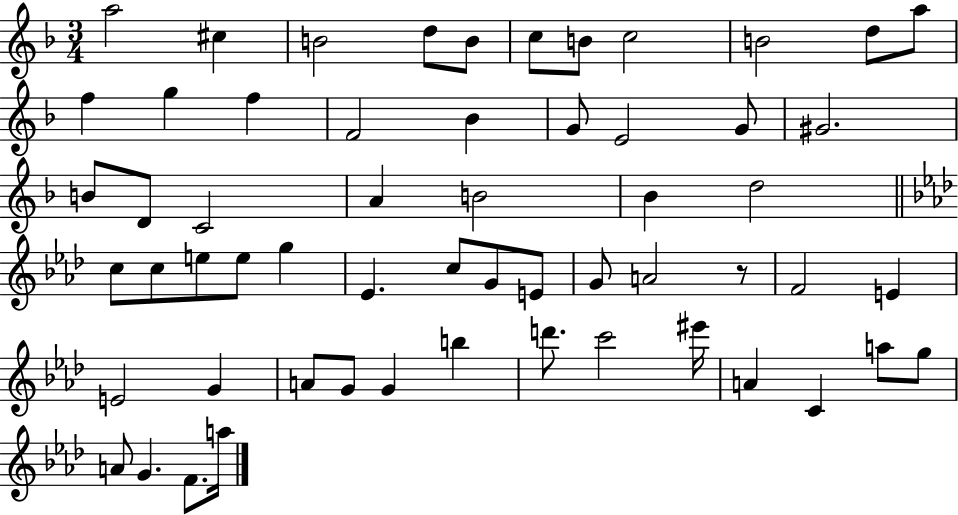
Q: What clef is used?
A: treble